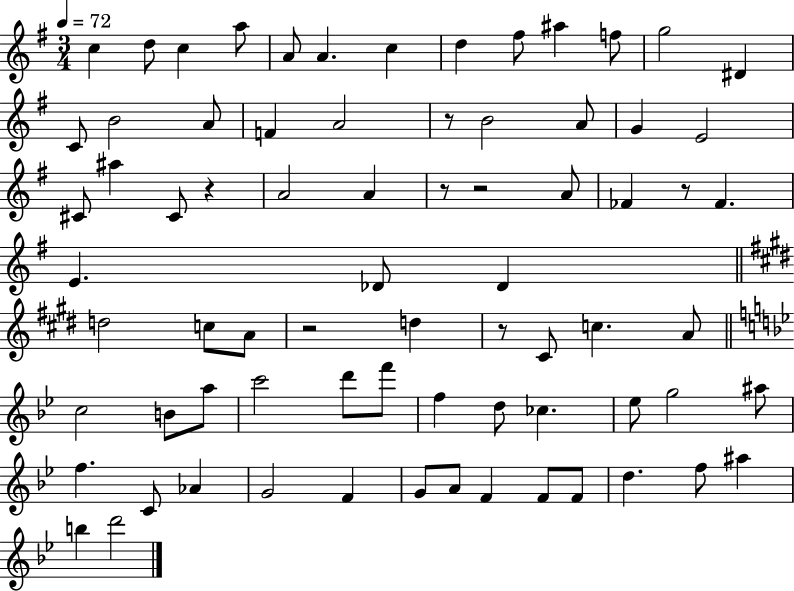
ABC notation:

X:1
T:
M:3/4
L:1/8
Q:1/4=72
K:G
c2 d c2 a | A A3 c2 | d2 f ^a2 =f | g4 ^D2 |
C B4 A | =F2 A4 | z B4 A | G2 E4 |
^C ^a2 ^C z2 | A4 A2 | z z4 A | _F2 z _F3 |
E3 _D _D2 ||
K:E
=d4 =c A | z4 =d2 | z C =c3 A ||
K:Bb
c4 =B a | c'4 d' f' | f2 d _c3 | e g4 ^a |
f3 C _A2 | G4 F2 | G A F2 F F | d3 f ^a2 |
=b2 d'4 |]